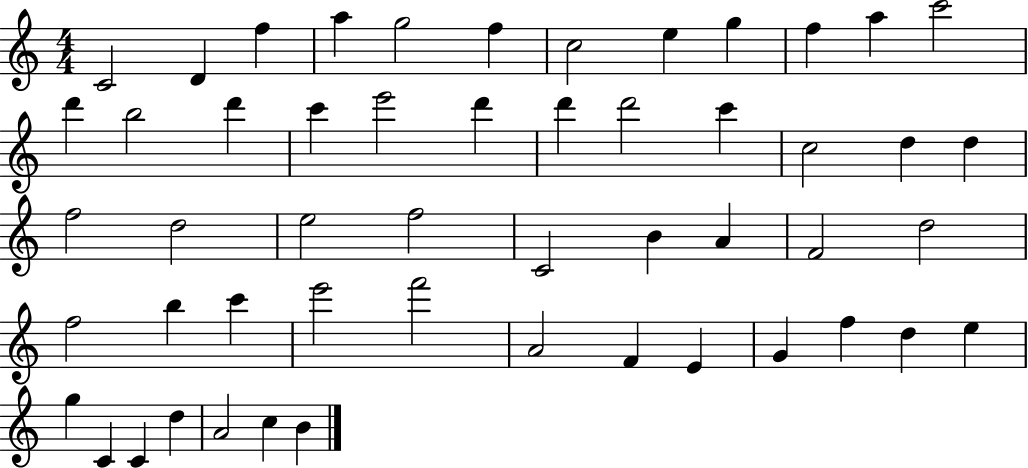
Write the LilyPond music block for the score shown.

{
  \clef treble
  \numericTimeSignature
  \time 4/4
  \key c \major
  c'2 d'4 f''4 | a''4 g''2 f''4 | c''2 e''4 g''4 | f''4 a''4 c'''2 | \break d'''4 b''2 d'''4 | c'''4 e'''2 d'''4 | d'''4 d'''2 c'''4 | c''2 d''4 d''4 | \break f''2 d''2 | e''2 f''2 | c'2 b'4 a'4 | f'2 d''2 | \break f''2 b''4 c'''4 | e'''2 f'''2 | a'2 f'4 e'4 | g'4 f''4 d''4 e''4 | \break g''4 c'4 c'4 d''4 | a'2 c''4 b'4 | \bar "|."
}